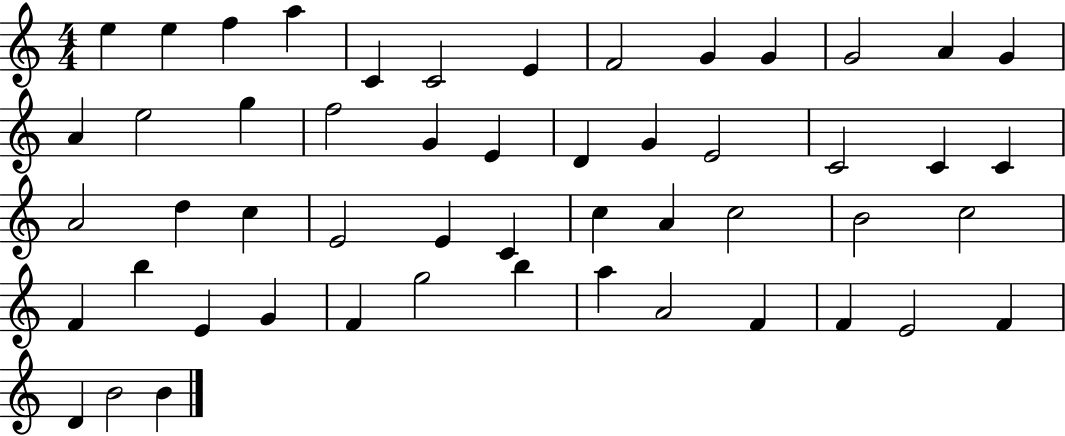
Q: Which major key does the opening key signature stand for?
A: C major